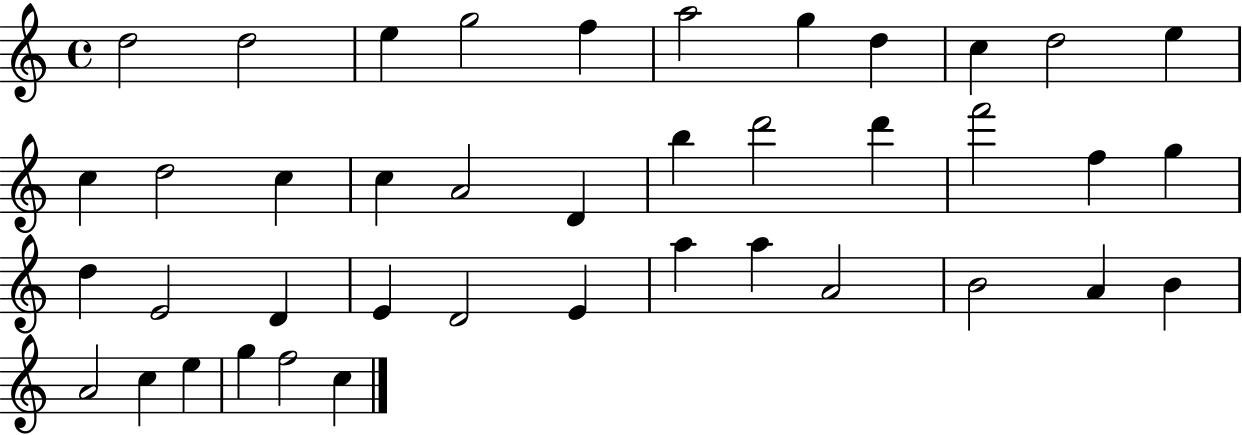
{
  \clef treble
  \time 4/4
  \defaultTimeSignature
  \key c \major
  d''2 d''2 | e''4 g''2 f''4 | a''2 g''4 d''4 | c''4 d''2 e''4 | \break c''4 d''2 c''4 | c''4 a'2 d'4 | b''4 d'''2 d'''4 | f'''2 f''4 g''4 | \break d''4 e'2 d'4 | e'4 d'2 e'4 | a''4 a''4 a'2 | b'2 a'4 b'4 | \break a'2 c''4 e''4 | g''4 f''2 c''4 | \bar "|."
}